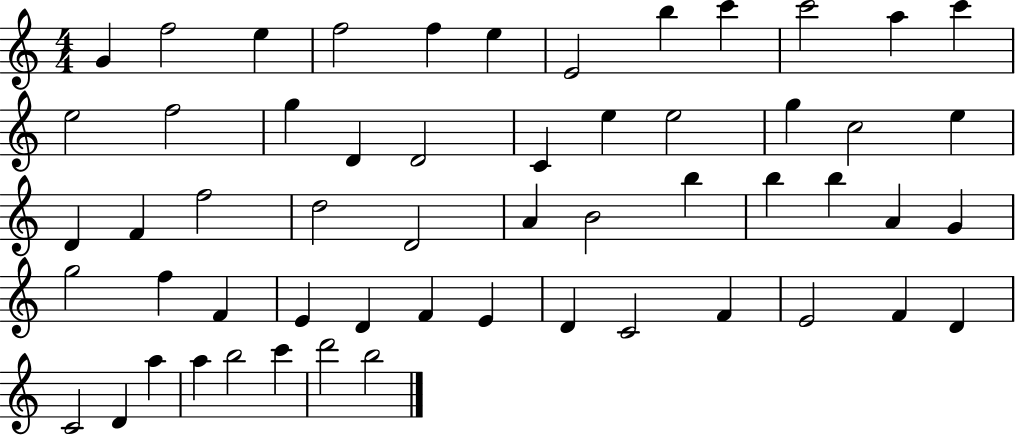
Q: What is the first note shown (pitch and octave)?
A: G4